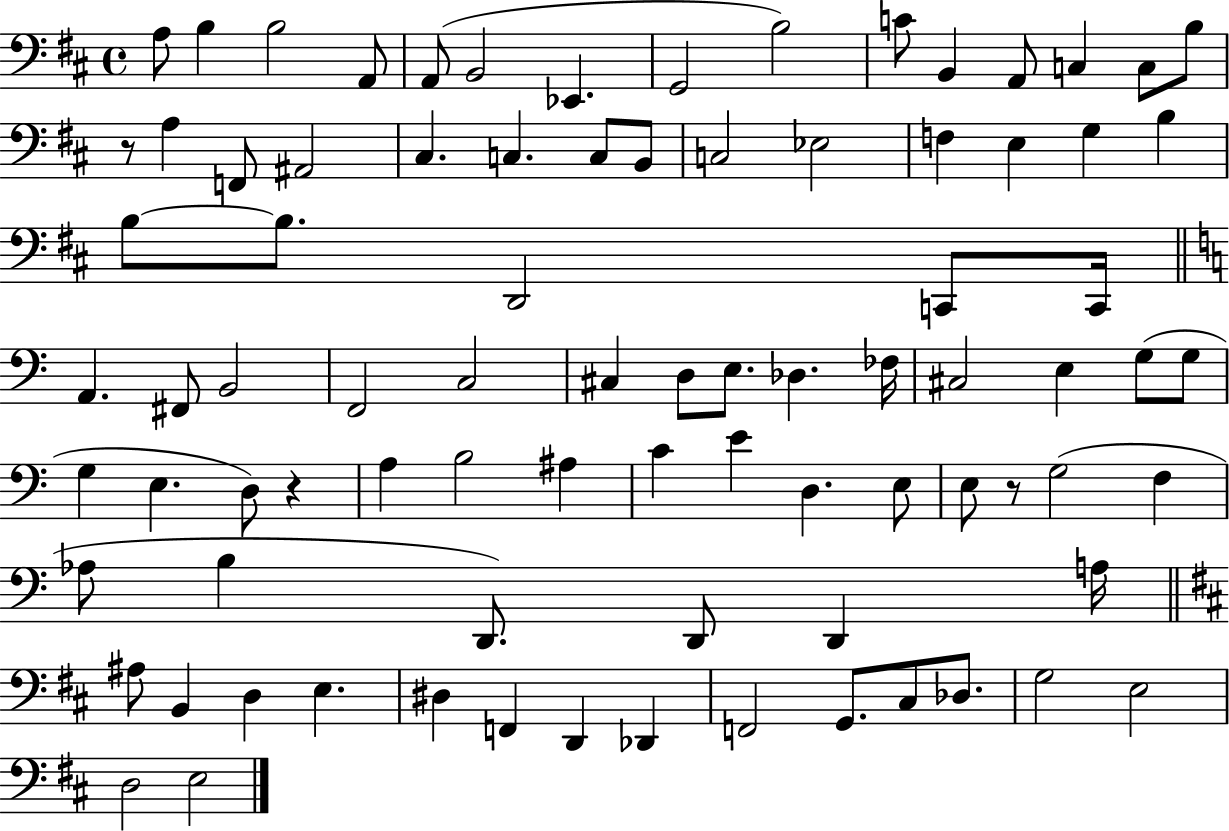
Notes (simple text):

A3/e B3/q B3/h A2/e A2/e B2/h Eb2/q. G2/h B3/h C4/e B2/q A2/e C3/q C3/e B3/e R/e A3/q F2/e A#2/h C#3/q. C3/q. C3/e B2/e C3/h Eb3/h F3/q E3/q G3/q B3/q B3/e B3/e. D2/h C2/e C2/s A2/q. F#2/e B2/h F2/h C3/h C#3/q D3/e E3/e. Db3/q. Fb3/s C#3/h E3/q G3/e G3/e G3/q E3/q. D3/e R/q A3/q B3/h A#3/q C4/q E4/q D3/q. E3/e E3/e R/e G3/h F3/q Ab3/e B3/q D2/e. D2/e D2/q A3/s A#3/e B2/q D3/q E3/q. D#3/q F2/q D2/q Db2/q F2/h G2/e. C#3/e Db3/e. G3/h E3/h D3/h E3/h